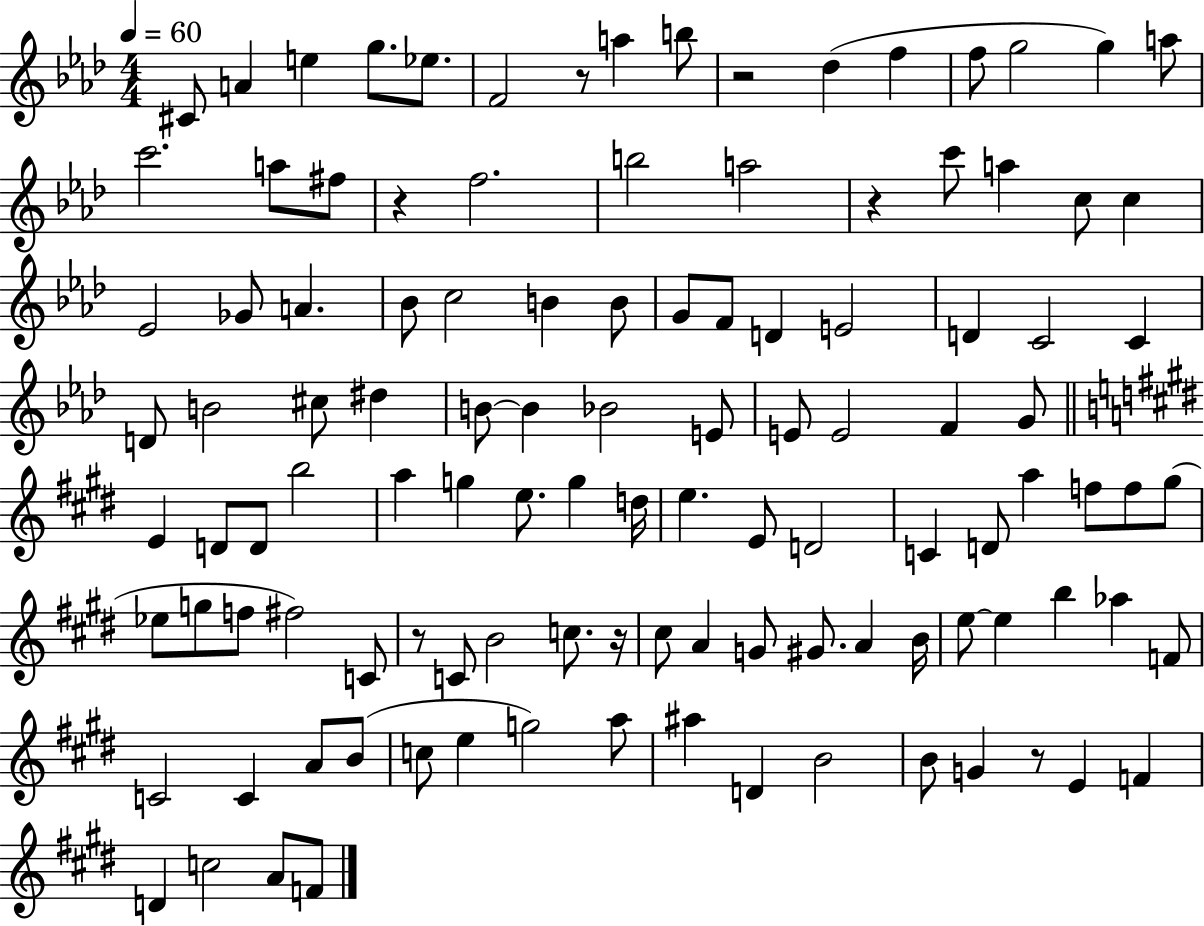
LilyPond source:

{
  \clef treble
  \numericTimeSignature
  \time 4/4
  \key aes \major
  \tempo 4 = 60
  cis'8 a'4 e''4 g''8. ees''8. | f'2 r8 a''4 b''8 | r2 des''4( f''4 | f''8 g''2 g''4) a''8 | \break c'''2. a''8 fis''8 | r4 f''2. | b''2 a''2 | r4 c'''8 a''4 c''8 c''4 | \break ees'2 ges'8 a'4. | bes'8 c''2 b'4 b'8 | g'8 f'8 d'4 e'2 | d'4 c'2 c'4 | \break d'8 b'2 cis''8 dis''4 | b'8~ b'4 bes'2 e'8 | e'8 e'2 f'4 g'8 | \bar "||" \break \key e \major e'4 d'8 d'8 b''2 | a''4 g''4 e''8. g''4 d''16 | e''4. e'8 d'2 | c'4 d'8 a''4 f''8 f''8 gis''8( | \break ees''8 g''8 f''8 fis''2) c'8 | r8 c'8 b'2 c''8. r16 | cis''8 a'4 g'8 gis'8. a'4 b'16 | e''8~ e''4 b''4 aes''4 f'8 | \break c'2 c'4 a'8 b'8( | c''8 e''4 g''2) a''8 | ais''4 d'4 b'2 | b'8 g'4 r8 e'4 f'4 | \break d'4 c''2 a'8 f'8 | \bar "|."
}